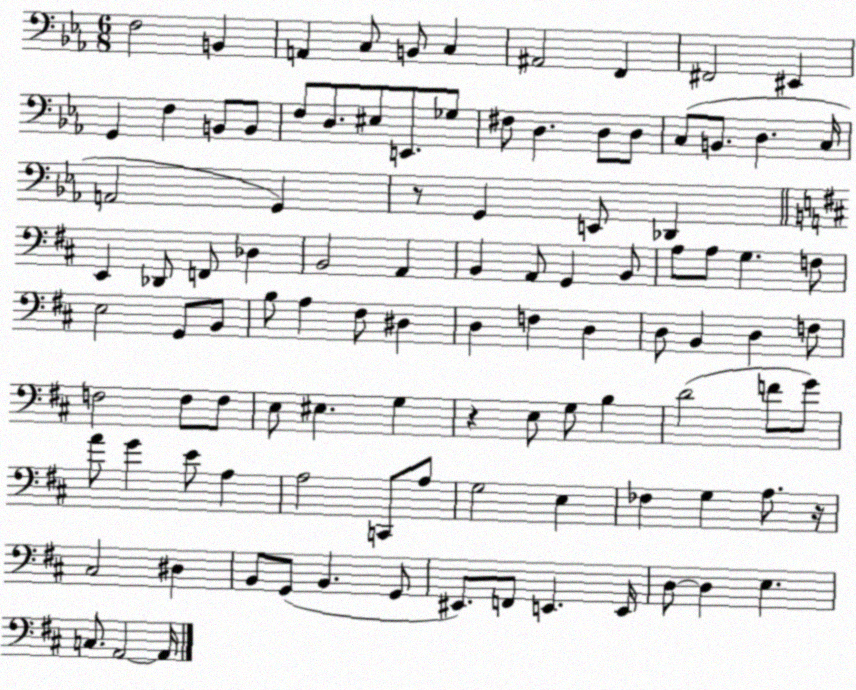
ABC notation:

X:1
T:
M:6/8
L:1/8
K:Eb clef=bass
F,4 =B,,2 | =A,,2 C, =B,, C,2 | ^A,,4 F,,2 | ^F,,4 ^E,,2 |
G,,2 F,2 =B,, =B,, | F, D,3/2 ^E, =E,,3/2 _G, | ^F, D,3 D, D, | (C, =B,,3/2 D,3 C,/2 |
=A,,4 G,,2) | z G,,2 =E,, _D,,2 ||
K:D clef=bass
E,,2 _D,, =F,, _D,2 | B,,4 A,,2 | B,,2 A,, G,,2 B,, | A, A, G,3 =F, |
E,4 G,, B,, | B, A,2 F, ^D,2 | D,2 =F,2 D,2 | D, B,,2 D,2 =F, |
=F,4 =F, =F, | E, ^E,3 G,2 | z2 E, G, B,2 | (D4 =F G) |
A G2 E A,2 | A,4 =C,, A, | G,4 E,2 | _F,2 G,2 A,3/2 z/2 |
C,4 ^D,2 | B,, (G,, B,,3 G,, | ^E,,3/2) =F,, =E,,3 =E,,/2 | D,- D,2 E,3 |
=C,3/2 A,,4- A,,/2 |]